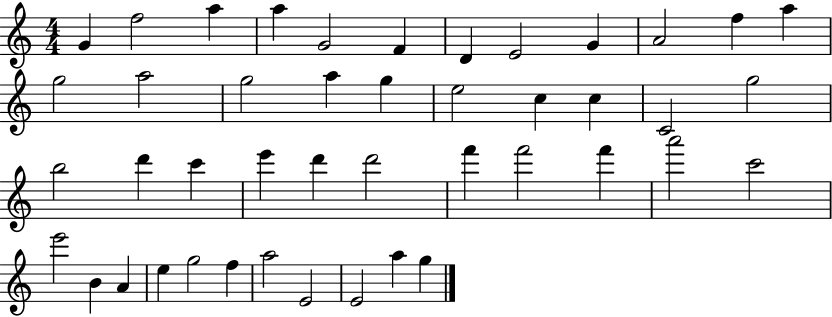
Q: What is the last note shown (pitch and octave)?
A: G5